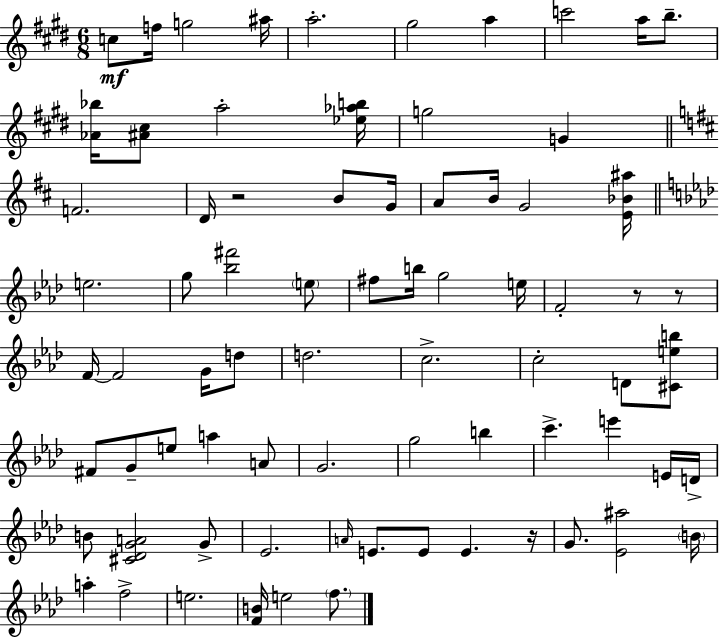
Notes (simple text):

C5/e F5/s G5/h A#5/s A5/h. G#5/h A5/q C6/h A5/s B5/e. [Ab4,Bb5]/s [A#4,C#5]/e A5/h [Eb5,Ab5,B5]/s G5/h G4/q F4/h. D4/s R/h B4/e G4/s A4/e B4/s G4/h [E4,Bb4,A#5]/s E5/h. G5/e [Bb5,F#6]/h E5/e F#5/e B5/s G5/h E5/s F4/h R/e R/e F4/s F4/h G4/s D5/e D5/h. C5/h. C5/h D4/e [C#4,E5,B5]/e F#4/e G4/e E5/e A5/q A4/e G4/h. G5/h B5/q C6/q. E6/q E4/s D4/s B4/e [C#4,Db4,G4,A4]/h G4/e Eb4/h. {A4/s} E4/e. E4/e E4/q. R/s G4/e. [Eb4,A#5]/h B4/s A5/q F5/h E5/h. [F4,B4]/s E5/h F5/e.